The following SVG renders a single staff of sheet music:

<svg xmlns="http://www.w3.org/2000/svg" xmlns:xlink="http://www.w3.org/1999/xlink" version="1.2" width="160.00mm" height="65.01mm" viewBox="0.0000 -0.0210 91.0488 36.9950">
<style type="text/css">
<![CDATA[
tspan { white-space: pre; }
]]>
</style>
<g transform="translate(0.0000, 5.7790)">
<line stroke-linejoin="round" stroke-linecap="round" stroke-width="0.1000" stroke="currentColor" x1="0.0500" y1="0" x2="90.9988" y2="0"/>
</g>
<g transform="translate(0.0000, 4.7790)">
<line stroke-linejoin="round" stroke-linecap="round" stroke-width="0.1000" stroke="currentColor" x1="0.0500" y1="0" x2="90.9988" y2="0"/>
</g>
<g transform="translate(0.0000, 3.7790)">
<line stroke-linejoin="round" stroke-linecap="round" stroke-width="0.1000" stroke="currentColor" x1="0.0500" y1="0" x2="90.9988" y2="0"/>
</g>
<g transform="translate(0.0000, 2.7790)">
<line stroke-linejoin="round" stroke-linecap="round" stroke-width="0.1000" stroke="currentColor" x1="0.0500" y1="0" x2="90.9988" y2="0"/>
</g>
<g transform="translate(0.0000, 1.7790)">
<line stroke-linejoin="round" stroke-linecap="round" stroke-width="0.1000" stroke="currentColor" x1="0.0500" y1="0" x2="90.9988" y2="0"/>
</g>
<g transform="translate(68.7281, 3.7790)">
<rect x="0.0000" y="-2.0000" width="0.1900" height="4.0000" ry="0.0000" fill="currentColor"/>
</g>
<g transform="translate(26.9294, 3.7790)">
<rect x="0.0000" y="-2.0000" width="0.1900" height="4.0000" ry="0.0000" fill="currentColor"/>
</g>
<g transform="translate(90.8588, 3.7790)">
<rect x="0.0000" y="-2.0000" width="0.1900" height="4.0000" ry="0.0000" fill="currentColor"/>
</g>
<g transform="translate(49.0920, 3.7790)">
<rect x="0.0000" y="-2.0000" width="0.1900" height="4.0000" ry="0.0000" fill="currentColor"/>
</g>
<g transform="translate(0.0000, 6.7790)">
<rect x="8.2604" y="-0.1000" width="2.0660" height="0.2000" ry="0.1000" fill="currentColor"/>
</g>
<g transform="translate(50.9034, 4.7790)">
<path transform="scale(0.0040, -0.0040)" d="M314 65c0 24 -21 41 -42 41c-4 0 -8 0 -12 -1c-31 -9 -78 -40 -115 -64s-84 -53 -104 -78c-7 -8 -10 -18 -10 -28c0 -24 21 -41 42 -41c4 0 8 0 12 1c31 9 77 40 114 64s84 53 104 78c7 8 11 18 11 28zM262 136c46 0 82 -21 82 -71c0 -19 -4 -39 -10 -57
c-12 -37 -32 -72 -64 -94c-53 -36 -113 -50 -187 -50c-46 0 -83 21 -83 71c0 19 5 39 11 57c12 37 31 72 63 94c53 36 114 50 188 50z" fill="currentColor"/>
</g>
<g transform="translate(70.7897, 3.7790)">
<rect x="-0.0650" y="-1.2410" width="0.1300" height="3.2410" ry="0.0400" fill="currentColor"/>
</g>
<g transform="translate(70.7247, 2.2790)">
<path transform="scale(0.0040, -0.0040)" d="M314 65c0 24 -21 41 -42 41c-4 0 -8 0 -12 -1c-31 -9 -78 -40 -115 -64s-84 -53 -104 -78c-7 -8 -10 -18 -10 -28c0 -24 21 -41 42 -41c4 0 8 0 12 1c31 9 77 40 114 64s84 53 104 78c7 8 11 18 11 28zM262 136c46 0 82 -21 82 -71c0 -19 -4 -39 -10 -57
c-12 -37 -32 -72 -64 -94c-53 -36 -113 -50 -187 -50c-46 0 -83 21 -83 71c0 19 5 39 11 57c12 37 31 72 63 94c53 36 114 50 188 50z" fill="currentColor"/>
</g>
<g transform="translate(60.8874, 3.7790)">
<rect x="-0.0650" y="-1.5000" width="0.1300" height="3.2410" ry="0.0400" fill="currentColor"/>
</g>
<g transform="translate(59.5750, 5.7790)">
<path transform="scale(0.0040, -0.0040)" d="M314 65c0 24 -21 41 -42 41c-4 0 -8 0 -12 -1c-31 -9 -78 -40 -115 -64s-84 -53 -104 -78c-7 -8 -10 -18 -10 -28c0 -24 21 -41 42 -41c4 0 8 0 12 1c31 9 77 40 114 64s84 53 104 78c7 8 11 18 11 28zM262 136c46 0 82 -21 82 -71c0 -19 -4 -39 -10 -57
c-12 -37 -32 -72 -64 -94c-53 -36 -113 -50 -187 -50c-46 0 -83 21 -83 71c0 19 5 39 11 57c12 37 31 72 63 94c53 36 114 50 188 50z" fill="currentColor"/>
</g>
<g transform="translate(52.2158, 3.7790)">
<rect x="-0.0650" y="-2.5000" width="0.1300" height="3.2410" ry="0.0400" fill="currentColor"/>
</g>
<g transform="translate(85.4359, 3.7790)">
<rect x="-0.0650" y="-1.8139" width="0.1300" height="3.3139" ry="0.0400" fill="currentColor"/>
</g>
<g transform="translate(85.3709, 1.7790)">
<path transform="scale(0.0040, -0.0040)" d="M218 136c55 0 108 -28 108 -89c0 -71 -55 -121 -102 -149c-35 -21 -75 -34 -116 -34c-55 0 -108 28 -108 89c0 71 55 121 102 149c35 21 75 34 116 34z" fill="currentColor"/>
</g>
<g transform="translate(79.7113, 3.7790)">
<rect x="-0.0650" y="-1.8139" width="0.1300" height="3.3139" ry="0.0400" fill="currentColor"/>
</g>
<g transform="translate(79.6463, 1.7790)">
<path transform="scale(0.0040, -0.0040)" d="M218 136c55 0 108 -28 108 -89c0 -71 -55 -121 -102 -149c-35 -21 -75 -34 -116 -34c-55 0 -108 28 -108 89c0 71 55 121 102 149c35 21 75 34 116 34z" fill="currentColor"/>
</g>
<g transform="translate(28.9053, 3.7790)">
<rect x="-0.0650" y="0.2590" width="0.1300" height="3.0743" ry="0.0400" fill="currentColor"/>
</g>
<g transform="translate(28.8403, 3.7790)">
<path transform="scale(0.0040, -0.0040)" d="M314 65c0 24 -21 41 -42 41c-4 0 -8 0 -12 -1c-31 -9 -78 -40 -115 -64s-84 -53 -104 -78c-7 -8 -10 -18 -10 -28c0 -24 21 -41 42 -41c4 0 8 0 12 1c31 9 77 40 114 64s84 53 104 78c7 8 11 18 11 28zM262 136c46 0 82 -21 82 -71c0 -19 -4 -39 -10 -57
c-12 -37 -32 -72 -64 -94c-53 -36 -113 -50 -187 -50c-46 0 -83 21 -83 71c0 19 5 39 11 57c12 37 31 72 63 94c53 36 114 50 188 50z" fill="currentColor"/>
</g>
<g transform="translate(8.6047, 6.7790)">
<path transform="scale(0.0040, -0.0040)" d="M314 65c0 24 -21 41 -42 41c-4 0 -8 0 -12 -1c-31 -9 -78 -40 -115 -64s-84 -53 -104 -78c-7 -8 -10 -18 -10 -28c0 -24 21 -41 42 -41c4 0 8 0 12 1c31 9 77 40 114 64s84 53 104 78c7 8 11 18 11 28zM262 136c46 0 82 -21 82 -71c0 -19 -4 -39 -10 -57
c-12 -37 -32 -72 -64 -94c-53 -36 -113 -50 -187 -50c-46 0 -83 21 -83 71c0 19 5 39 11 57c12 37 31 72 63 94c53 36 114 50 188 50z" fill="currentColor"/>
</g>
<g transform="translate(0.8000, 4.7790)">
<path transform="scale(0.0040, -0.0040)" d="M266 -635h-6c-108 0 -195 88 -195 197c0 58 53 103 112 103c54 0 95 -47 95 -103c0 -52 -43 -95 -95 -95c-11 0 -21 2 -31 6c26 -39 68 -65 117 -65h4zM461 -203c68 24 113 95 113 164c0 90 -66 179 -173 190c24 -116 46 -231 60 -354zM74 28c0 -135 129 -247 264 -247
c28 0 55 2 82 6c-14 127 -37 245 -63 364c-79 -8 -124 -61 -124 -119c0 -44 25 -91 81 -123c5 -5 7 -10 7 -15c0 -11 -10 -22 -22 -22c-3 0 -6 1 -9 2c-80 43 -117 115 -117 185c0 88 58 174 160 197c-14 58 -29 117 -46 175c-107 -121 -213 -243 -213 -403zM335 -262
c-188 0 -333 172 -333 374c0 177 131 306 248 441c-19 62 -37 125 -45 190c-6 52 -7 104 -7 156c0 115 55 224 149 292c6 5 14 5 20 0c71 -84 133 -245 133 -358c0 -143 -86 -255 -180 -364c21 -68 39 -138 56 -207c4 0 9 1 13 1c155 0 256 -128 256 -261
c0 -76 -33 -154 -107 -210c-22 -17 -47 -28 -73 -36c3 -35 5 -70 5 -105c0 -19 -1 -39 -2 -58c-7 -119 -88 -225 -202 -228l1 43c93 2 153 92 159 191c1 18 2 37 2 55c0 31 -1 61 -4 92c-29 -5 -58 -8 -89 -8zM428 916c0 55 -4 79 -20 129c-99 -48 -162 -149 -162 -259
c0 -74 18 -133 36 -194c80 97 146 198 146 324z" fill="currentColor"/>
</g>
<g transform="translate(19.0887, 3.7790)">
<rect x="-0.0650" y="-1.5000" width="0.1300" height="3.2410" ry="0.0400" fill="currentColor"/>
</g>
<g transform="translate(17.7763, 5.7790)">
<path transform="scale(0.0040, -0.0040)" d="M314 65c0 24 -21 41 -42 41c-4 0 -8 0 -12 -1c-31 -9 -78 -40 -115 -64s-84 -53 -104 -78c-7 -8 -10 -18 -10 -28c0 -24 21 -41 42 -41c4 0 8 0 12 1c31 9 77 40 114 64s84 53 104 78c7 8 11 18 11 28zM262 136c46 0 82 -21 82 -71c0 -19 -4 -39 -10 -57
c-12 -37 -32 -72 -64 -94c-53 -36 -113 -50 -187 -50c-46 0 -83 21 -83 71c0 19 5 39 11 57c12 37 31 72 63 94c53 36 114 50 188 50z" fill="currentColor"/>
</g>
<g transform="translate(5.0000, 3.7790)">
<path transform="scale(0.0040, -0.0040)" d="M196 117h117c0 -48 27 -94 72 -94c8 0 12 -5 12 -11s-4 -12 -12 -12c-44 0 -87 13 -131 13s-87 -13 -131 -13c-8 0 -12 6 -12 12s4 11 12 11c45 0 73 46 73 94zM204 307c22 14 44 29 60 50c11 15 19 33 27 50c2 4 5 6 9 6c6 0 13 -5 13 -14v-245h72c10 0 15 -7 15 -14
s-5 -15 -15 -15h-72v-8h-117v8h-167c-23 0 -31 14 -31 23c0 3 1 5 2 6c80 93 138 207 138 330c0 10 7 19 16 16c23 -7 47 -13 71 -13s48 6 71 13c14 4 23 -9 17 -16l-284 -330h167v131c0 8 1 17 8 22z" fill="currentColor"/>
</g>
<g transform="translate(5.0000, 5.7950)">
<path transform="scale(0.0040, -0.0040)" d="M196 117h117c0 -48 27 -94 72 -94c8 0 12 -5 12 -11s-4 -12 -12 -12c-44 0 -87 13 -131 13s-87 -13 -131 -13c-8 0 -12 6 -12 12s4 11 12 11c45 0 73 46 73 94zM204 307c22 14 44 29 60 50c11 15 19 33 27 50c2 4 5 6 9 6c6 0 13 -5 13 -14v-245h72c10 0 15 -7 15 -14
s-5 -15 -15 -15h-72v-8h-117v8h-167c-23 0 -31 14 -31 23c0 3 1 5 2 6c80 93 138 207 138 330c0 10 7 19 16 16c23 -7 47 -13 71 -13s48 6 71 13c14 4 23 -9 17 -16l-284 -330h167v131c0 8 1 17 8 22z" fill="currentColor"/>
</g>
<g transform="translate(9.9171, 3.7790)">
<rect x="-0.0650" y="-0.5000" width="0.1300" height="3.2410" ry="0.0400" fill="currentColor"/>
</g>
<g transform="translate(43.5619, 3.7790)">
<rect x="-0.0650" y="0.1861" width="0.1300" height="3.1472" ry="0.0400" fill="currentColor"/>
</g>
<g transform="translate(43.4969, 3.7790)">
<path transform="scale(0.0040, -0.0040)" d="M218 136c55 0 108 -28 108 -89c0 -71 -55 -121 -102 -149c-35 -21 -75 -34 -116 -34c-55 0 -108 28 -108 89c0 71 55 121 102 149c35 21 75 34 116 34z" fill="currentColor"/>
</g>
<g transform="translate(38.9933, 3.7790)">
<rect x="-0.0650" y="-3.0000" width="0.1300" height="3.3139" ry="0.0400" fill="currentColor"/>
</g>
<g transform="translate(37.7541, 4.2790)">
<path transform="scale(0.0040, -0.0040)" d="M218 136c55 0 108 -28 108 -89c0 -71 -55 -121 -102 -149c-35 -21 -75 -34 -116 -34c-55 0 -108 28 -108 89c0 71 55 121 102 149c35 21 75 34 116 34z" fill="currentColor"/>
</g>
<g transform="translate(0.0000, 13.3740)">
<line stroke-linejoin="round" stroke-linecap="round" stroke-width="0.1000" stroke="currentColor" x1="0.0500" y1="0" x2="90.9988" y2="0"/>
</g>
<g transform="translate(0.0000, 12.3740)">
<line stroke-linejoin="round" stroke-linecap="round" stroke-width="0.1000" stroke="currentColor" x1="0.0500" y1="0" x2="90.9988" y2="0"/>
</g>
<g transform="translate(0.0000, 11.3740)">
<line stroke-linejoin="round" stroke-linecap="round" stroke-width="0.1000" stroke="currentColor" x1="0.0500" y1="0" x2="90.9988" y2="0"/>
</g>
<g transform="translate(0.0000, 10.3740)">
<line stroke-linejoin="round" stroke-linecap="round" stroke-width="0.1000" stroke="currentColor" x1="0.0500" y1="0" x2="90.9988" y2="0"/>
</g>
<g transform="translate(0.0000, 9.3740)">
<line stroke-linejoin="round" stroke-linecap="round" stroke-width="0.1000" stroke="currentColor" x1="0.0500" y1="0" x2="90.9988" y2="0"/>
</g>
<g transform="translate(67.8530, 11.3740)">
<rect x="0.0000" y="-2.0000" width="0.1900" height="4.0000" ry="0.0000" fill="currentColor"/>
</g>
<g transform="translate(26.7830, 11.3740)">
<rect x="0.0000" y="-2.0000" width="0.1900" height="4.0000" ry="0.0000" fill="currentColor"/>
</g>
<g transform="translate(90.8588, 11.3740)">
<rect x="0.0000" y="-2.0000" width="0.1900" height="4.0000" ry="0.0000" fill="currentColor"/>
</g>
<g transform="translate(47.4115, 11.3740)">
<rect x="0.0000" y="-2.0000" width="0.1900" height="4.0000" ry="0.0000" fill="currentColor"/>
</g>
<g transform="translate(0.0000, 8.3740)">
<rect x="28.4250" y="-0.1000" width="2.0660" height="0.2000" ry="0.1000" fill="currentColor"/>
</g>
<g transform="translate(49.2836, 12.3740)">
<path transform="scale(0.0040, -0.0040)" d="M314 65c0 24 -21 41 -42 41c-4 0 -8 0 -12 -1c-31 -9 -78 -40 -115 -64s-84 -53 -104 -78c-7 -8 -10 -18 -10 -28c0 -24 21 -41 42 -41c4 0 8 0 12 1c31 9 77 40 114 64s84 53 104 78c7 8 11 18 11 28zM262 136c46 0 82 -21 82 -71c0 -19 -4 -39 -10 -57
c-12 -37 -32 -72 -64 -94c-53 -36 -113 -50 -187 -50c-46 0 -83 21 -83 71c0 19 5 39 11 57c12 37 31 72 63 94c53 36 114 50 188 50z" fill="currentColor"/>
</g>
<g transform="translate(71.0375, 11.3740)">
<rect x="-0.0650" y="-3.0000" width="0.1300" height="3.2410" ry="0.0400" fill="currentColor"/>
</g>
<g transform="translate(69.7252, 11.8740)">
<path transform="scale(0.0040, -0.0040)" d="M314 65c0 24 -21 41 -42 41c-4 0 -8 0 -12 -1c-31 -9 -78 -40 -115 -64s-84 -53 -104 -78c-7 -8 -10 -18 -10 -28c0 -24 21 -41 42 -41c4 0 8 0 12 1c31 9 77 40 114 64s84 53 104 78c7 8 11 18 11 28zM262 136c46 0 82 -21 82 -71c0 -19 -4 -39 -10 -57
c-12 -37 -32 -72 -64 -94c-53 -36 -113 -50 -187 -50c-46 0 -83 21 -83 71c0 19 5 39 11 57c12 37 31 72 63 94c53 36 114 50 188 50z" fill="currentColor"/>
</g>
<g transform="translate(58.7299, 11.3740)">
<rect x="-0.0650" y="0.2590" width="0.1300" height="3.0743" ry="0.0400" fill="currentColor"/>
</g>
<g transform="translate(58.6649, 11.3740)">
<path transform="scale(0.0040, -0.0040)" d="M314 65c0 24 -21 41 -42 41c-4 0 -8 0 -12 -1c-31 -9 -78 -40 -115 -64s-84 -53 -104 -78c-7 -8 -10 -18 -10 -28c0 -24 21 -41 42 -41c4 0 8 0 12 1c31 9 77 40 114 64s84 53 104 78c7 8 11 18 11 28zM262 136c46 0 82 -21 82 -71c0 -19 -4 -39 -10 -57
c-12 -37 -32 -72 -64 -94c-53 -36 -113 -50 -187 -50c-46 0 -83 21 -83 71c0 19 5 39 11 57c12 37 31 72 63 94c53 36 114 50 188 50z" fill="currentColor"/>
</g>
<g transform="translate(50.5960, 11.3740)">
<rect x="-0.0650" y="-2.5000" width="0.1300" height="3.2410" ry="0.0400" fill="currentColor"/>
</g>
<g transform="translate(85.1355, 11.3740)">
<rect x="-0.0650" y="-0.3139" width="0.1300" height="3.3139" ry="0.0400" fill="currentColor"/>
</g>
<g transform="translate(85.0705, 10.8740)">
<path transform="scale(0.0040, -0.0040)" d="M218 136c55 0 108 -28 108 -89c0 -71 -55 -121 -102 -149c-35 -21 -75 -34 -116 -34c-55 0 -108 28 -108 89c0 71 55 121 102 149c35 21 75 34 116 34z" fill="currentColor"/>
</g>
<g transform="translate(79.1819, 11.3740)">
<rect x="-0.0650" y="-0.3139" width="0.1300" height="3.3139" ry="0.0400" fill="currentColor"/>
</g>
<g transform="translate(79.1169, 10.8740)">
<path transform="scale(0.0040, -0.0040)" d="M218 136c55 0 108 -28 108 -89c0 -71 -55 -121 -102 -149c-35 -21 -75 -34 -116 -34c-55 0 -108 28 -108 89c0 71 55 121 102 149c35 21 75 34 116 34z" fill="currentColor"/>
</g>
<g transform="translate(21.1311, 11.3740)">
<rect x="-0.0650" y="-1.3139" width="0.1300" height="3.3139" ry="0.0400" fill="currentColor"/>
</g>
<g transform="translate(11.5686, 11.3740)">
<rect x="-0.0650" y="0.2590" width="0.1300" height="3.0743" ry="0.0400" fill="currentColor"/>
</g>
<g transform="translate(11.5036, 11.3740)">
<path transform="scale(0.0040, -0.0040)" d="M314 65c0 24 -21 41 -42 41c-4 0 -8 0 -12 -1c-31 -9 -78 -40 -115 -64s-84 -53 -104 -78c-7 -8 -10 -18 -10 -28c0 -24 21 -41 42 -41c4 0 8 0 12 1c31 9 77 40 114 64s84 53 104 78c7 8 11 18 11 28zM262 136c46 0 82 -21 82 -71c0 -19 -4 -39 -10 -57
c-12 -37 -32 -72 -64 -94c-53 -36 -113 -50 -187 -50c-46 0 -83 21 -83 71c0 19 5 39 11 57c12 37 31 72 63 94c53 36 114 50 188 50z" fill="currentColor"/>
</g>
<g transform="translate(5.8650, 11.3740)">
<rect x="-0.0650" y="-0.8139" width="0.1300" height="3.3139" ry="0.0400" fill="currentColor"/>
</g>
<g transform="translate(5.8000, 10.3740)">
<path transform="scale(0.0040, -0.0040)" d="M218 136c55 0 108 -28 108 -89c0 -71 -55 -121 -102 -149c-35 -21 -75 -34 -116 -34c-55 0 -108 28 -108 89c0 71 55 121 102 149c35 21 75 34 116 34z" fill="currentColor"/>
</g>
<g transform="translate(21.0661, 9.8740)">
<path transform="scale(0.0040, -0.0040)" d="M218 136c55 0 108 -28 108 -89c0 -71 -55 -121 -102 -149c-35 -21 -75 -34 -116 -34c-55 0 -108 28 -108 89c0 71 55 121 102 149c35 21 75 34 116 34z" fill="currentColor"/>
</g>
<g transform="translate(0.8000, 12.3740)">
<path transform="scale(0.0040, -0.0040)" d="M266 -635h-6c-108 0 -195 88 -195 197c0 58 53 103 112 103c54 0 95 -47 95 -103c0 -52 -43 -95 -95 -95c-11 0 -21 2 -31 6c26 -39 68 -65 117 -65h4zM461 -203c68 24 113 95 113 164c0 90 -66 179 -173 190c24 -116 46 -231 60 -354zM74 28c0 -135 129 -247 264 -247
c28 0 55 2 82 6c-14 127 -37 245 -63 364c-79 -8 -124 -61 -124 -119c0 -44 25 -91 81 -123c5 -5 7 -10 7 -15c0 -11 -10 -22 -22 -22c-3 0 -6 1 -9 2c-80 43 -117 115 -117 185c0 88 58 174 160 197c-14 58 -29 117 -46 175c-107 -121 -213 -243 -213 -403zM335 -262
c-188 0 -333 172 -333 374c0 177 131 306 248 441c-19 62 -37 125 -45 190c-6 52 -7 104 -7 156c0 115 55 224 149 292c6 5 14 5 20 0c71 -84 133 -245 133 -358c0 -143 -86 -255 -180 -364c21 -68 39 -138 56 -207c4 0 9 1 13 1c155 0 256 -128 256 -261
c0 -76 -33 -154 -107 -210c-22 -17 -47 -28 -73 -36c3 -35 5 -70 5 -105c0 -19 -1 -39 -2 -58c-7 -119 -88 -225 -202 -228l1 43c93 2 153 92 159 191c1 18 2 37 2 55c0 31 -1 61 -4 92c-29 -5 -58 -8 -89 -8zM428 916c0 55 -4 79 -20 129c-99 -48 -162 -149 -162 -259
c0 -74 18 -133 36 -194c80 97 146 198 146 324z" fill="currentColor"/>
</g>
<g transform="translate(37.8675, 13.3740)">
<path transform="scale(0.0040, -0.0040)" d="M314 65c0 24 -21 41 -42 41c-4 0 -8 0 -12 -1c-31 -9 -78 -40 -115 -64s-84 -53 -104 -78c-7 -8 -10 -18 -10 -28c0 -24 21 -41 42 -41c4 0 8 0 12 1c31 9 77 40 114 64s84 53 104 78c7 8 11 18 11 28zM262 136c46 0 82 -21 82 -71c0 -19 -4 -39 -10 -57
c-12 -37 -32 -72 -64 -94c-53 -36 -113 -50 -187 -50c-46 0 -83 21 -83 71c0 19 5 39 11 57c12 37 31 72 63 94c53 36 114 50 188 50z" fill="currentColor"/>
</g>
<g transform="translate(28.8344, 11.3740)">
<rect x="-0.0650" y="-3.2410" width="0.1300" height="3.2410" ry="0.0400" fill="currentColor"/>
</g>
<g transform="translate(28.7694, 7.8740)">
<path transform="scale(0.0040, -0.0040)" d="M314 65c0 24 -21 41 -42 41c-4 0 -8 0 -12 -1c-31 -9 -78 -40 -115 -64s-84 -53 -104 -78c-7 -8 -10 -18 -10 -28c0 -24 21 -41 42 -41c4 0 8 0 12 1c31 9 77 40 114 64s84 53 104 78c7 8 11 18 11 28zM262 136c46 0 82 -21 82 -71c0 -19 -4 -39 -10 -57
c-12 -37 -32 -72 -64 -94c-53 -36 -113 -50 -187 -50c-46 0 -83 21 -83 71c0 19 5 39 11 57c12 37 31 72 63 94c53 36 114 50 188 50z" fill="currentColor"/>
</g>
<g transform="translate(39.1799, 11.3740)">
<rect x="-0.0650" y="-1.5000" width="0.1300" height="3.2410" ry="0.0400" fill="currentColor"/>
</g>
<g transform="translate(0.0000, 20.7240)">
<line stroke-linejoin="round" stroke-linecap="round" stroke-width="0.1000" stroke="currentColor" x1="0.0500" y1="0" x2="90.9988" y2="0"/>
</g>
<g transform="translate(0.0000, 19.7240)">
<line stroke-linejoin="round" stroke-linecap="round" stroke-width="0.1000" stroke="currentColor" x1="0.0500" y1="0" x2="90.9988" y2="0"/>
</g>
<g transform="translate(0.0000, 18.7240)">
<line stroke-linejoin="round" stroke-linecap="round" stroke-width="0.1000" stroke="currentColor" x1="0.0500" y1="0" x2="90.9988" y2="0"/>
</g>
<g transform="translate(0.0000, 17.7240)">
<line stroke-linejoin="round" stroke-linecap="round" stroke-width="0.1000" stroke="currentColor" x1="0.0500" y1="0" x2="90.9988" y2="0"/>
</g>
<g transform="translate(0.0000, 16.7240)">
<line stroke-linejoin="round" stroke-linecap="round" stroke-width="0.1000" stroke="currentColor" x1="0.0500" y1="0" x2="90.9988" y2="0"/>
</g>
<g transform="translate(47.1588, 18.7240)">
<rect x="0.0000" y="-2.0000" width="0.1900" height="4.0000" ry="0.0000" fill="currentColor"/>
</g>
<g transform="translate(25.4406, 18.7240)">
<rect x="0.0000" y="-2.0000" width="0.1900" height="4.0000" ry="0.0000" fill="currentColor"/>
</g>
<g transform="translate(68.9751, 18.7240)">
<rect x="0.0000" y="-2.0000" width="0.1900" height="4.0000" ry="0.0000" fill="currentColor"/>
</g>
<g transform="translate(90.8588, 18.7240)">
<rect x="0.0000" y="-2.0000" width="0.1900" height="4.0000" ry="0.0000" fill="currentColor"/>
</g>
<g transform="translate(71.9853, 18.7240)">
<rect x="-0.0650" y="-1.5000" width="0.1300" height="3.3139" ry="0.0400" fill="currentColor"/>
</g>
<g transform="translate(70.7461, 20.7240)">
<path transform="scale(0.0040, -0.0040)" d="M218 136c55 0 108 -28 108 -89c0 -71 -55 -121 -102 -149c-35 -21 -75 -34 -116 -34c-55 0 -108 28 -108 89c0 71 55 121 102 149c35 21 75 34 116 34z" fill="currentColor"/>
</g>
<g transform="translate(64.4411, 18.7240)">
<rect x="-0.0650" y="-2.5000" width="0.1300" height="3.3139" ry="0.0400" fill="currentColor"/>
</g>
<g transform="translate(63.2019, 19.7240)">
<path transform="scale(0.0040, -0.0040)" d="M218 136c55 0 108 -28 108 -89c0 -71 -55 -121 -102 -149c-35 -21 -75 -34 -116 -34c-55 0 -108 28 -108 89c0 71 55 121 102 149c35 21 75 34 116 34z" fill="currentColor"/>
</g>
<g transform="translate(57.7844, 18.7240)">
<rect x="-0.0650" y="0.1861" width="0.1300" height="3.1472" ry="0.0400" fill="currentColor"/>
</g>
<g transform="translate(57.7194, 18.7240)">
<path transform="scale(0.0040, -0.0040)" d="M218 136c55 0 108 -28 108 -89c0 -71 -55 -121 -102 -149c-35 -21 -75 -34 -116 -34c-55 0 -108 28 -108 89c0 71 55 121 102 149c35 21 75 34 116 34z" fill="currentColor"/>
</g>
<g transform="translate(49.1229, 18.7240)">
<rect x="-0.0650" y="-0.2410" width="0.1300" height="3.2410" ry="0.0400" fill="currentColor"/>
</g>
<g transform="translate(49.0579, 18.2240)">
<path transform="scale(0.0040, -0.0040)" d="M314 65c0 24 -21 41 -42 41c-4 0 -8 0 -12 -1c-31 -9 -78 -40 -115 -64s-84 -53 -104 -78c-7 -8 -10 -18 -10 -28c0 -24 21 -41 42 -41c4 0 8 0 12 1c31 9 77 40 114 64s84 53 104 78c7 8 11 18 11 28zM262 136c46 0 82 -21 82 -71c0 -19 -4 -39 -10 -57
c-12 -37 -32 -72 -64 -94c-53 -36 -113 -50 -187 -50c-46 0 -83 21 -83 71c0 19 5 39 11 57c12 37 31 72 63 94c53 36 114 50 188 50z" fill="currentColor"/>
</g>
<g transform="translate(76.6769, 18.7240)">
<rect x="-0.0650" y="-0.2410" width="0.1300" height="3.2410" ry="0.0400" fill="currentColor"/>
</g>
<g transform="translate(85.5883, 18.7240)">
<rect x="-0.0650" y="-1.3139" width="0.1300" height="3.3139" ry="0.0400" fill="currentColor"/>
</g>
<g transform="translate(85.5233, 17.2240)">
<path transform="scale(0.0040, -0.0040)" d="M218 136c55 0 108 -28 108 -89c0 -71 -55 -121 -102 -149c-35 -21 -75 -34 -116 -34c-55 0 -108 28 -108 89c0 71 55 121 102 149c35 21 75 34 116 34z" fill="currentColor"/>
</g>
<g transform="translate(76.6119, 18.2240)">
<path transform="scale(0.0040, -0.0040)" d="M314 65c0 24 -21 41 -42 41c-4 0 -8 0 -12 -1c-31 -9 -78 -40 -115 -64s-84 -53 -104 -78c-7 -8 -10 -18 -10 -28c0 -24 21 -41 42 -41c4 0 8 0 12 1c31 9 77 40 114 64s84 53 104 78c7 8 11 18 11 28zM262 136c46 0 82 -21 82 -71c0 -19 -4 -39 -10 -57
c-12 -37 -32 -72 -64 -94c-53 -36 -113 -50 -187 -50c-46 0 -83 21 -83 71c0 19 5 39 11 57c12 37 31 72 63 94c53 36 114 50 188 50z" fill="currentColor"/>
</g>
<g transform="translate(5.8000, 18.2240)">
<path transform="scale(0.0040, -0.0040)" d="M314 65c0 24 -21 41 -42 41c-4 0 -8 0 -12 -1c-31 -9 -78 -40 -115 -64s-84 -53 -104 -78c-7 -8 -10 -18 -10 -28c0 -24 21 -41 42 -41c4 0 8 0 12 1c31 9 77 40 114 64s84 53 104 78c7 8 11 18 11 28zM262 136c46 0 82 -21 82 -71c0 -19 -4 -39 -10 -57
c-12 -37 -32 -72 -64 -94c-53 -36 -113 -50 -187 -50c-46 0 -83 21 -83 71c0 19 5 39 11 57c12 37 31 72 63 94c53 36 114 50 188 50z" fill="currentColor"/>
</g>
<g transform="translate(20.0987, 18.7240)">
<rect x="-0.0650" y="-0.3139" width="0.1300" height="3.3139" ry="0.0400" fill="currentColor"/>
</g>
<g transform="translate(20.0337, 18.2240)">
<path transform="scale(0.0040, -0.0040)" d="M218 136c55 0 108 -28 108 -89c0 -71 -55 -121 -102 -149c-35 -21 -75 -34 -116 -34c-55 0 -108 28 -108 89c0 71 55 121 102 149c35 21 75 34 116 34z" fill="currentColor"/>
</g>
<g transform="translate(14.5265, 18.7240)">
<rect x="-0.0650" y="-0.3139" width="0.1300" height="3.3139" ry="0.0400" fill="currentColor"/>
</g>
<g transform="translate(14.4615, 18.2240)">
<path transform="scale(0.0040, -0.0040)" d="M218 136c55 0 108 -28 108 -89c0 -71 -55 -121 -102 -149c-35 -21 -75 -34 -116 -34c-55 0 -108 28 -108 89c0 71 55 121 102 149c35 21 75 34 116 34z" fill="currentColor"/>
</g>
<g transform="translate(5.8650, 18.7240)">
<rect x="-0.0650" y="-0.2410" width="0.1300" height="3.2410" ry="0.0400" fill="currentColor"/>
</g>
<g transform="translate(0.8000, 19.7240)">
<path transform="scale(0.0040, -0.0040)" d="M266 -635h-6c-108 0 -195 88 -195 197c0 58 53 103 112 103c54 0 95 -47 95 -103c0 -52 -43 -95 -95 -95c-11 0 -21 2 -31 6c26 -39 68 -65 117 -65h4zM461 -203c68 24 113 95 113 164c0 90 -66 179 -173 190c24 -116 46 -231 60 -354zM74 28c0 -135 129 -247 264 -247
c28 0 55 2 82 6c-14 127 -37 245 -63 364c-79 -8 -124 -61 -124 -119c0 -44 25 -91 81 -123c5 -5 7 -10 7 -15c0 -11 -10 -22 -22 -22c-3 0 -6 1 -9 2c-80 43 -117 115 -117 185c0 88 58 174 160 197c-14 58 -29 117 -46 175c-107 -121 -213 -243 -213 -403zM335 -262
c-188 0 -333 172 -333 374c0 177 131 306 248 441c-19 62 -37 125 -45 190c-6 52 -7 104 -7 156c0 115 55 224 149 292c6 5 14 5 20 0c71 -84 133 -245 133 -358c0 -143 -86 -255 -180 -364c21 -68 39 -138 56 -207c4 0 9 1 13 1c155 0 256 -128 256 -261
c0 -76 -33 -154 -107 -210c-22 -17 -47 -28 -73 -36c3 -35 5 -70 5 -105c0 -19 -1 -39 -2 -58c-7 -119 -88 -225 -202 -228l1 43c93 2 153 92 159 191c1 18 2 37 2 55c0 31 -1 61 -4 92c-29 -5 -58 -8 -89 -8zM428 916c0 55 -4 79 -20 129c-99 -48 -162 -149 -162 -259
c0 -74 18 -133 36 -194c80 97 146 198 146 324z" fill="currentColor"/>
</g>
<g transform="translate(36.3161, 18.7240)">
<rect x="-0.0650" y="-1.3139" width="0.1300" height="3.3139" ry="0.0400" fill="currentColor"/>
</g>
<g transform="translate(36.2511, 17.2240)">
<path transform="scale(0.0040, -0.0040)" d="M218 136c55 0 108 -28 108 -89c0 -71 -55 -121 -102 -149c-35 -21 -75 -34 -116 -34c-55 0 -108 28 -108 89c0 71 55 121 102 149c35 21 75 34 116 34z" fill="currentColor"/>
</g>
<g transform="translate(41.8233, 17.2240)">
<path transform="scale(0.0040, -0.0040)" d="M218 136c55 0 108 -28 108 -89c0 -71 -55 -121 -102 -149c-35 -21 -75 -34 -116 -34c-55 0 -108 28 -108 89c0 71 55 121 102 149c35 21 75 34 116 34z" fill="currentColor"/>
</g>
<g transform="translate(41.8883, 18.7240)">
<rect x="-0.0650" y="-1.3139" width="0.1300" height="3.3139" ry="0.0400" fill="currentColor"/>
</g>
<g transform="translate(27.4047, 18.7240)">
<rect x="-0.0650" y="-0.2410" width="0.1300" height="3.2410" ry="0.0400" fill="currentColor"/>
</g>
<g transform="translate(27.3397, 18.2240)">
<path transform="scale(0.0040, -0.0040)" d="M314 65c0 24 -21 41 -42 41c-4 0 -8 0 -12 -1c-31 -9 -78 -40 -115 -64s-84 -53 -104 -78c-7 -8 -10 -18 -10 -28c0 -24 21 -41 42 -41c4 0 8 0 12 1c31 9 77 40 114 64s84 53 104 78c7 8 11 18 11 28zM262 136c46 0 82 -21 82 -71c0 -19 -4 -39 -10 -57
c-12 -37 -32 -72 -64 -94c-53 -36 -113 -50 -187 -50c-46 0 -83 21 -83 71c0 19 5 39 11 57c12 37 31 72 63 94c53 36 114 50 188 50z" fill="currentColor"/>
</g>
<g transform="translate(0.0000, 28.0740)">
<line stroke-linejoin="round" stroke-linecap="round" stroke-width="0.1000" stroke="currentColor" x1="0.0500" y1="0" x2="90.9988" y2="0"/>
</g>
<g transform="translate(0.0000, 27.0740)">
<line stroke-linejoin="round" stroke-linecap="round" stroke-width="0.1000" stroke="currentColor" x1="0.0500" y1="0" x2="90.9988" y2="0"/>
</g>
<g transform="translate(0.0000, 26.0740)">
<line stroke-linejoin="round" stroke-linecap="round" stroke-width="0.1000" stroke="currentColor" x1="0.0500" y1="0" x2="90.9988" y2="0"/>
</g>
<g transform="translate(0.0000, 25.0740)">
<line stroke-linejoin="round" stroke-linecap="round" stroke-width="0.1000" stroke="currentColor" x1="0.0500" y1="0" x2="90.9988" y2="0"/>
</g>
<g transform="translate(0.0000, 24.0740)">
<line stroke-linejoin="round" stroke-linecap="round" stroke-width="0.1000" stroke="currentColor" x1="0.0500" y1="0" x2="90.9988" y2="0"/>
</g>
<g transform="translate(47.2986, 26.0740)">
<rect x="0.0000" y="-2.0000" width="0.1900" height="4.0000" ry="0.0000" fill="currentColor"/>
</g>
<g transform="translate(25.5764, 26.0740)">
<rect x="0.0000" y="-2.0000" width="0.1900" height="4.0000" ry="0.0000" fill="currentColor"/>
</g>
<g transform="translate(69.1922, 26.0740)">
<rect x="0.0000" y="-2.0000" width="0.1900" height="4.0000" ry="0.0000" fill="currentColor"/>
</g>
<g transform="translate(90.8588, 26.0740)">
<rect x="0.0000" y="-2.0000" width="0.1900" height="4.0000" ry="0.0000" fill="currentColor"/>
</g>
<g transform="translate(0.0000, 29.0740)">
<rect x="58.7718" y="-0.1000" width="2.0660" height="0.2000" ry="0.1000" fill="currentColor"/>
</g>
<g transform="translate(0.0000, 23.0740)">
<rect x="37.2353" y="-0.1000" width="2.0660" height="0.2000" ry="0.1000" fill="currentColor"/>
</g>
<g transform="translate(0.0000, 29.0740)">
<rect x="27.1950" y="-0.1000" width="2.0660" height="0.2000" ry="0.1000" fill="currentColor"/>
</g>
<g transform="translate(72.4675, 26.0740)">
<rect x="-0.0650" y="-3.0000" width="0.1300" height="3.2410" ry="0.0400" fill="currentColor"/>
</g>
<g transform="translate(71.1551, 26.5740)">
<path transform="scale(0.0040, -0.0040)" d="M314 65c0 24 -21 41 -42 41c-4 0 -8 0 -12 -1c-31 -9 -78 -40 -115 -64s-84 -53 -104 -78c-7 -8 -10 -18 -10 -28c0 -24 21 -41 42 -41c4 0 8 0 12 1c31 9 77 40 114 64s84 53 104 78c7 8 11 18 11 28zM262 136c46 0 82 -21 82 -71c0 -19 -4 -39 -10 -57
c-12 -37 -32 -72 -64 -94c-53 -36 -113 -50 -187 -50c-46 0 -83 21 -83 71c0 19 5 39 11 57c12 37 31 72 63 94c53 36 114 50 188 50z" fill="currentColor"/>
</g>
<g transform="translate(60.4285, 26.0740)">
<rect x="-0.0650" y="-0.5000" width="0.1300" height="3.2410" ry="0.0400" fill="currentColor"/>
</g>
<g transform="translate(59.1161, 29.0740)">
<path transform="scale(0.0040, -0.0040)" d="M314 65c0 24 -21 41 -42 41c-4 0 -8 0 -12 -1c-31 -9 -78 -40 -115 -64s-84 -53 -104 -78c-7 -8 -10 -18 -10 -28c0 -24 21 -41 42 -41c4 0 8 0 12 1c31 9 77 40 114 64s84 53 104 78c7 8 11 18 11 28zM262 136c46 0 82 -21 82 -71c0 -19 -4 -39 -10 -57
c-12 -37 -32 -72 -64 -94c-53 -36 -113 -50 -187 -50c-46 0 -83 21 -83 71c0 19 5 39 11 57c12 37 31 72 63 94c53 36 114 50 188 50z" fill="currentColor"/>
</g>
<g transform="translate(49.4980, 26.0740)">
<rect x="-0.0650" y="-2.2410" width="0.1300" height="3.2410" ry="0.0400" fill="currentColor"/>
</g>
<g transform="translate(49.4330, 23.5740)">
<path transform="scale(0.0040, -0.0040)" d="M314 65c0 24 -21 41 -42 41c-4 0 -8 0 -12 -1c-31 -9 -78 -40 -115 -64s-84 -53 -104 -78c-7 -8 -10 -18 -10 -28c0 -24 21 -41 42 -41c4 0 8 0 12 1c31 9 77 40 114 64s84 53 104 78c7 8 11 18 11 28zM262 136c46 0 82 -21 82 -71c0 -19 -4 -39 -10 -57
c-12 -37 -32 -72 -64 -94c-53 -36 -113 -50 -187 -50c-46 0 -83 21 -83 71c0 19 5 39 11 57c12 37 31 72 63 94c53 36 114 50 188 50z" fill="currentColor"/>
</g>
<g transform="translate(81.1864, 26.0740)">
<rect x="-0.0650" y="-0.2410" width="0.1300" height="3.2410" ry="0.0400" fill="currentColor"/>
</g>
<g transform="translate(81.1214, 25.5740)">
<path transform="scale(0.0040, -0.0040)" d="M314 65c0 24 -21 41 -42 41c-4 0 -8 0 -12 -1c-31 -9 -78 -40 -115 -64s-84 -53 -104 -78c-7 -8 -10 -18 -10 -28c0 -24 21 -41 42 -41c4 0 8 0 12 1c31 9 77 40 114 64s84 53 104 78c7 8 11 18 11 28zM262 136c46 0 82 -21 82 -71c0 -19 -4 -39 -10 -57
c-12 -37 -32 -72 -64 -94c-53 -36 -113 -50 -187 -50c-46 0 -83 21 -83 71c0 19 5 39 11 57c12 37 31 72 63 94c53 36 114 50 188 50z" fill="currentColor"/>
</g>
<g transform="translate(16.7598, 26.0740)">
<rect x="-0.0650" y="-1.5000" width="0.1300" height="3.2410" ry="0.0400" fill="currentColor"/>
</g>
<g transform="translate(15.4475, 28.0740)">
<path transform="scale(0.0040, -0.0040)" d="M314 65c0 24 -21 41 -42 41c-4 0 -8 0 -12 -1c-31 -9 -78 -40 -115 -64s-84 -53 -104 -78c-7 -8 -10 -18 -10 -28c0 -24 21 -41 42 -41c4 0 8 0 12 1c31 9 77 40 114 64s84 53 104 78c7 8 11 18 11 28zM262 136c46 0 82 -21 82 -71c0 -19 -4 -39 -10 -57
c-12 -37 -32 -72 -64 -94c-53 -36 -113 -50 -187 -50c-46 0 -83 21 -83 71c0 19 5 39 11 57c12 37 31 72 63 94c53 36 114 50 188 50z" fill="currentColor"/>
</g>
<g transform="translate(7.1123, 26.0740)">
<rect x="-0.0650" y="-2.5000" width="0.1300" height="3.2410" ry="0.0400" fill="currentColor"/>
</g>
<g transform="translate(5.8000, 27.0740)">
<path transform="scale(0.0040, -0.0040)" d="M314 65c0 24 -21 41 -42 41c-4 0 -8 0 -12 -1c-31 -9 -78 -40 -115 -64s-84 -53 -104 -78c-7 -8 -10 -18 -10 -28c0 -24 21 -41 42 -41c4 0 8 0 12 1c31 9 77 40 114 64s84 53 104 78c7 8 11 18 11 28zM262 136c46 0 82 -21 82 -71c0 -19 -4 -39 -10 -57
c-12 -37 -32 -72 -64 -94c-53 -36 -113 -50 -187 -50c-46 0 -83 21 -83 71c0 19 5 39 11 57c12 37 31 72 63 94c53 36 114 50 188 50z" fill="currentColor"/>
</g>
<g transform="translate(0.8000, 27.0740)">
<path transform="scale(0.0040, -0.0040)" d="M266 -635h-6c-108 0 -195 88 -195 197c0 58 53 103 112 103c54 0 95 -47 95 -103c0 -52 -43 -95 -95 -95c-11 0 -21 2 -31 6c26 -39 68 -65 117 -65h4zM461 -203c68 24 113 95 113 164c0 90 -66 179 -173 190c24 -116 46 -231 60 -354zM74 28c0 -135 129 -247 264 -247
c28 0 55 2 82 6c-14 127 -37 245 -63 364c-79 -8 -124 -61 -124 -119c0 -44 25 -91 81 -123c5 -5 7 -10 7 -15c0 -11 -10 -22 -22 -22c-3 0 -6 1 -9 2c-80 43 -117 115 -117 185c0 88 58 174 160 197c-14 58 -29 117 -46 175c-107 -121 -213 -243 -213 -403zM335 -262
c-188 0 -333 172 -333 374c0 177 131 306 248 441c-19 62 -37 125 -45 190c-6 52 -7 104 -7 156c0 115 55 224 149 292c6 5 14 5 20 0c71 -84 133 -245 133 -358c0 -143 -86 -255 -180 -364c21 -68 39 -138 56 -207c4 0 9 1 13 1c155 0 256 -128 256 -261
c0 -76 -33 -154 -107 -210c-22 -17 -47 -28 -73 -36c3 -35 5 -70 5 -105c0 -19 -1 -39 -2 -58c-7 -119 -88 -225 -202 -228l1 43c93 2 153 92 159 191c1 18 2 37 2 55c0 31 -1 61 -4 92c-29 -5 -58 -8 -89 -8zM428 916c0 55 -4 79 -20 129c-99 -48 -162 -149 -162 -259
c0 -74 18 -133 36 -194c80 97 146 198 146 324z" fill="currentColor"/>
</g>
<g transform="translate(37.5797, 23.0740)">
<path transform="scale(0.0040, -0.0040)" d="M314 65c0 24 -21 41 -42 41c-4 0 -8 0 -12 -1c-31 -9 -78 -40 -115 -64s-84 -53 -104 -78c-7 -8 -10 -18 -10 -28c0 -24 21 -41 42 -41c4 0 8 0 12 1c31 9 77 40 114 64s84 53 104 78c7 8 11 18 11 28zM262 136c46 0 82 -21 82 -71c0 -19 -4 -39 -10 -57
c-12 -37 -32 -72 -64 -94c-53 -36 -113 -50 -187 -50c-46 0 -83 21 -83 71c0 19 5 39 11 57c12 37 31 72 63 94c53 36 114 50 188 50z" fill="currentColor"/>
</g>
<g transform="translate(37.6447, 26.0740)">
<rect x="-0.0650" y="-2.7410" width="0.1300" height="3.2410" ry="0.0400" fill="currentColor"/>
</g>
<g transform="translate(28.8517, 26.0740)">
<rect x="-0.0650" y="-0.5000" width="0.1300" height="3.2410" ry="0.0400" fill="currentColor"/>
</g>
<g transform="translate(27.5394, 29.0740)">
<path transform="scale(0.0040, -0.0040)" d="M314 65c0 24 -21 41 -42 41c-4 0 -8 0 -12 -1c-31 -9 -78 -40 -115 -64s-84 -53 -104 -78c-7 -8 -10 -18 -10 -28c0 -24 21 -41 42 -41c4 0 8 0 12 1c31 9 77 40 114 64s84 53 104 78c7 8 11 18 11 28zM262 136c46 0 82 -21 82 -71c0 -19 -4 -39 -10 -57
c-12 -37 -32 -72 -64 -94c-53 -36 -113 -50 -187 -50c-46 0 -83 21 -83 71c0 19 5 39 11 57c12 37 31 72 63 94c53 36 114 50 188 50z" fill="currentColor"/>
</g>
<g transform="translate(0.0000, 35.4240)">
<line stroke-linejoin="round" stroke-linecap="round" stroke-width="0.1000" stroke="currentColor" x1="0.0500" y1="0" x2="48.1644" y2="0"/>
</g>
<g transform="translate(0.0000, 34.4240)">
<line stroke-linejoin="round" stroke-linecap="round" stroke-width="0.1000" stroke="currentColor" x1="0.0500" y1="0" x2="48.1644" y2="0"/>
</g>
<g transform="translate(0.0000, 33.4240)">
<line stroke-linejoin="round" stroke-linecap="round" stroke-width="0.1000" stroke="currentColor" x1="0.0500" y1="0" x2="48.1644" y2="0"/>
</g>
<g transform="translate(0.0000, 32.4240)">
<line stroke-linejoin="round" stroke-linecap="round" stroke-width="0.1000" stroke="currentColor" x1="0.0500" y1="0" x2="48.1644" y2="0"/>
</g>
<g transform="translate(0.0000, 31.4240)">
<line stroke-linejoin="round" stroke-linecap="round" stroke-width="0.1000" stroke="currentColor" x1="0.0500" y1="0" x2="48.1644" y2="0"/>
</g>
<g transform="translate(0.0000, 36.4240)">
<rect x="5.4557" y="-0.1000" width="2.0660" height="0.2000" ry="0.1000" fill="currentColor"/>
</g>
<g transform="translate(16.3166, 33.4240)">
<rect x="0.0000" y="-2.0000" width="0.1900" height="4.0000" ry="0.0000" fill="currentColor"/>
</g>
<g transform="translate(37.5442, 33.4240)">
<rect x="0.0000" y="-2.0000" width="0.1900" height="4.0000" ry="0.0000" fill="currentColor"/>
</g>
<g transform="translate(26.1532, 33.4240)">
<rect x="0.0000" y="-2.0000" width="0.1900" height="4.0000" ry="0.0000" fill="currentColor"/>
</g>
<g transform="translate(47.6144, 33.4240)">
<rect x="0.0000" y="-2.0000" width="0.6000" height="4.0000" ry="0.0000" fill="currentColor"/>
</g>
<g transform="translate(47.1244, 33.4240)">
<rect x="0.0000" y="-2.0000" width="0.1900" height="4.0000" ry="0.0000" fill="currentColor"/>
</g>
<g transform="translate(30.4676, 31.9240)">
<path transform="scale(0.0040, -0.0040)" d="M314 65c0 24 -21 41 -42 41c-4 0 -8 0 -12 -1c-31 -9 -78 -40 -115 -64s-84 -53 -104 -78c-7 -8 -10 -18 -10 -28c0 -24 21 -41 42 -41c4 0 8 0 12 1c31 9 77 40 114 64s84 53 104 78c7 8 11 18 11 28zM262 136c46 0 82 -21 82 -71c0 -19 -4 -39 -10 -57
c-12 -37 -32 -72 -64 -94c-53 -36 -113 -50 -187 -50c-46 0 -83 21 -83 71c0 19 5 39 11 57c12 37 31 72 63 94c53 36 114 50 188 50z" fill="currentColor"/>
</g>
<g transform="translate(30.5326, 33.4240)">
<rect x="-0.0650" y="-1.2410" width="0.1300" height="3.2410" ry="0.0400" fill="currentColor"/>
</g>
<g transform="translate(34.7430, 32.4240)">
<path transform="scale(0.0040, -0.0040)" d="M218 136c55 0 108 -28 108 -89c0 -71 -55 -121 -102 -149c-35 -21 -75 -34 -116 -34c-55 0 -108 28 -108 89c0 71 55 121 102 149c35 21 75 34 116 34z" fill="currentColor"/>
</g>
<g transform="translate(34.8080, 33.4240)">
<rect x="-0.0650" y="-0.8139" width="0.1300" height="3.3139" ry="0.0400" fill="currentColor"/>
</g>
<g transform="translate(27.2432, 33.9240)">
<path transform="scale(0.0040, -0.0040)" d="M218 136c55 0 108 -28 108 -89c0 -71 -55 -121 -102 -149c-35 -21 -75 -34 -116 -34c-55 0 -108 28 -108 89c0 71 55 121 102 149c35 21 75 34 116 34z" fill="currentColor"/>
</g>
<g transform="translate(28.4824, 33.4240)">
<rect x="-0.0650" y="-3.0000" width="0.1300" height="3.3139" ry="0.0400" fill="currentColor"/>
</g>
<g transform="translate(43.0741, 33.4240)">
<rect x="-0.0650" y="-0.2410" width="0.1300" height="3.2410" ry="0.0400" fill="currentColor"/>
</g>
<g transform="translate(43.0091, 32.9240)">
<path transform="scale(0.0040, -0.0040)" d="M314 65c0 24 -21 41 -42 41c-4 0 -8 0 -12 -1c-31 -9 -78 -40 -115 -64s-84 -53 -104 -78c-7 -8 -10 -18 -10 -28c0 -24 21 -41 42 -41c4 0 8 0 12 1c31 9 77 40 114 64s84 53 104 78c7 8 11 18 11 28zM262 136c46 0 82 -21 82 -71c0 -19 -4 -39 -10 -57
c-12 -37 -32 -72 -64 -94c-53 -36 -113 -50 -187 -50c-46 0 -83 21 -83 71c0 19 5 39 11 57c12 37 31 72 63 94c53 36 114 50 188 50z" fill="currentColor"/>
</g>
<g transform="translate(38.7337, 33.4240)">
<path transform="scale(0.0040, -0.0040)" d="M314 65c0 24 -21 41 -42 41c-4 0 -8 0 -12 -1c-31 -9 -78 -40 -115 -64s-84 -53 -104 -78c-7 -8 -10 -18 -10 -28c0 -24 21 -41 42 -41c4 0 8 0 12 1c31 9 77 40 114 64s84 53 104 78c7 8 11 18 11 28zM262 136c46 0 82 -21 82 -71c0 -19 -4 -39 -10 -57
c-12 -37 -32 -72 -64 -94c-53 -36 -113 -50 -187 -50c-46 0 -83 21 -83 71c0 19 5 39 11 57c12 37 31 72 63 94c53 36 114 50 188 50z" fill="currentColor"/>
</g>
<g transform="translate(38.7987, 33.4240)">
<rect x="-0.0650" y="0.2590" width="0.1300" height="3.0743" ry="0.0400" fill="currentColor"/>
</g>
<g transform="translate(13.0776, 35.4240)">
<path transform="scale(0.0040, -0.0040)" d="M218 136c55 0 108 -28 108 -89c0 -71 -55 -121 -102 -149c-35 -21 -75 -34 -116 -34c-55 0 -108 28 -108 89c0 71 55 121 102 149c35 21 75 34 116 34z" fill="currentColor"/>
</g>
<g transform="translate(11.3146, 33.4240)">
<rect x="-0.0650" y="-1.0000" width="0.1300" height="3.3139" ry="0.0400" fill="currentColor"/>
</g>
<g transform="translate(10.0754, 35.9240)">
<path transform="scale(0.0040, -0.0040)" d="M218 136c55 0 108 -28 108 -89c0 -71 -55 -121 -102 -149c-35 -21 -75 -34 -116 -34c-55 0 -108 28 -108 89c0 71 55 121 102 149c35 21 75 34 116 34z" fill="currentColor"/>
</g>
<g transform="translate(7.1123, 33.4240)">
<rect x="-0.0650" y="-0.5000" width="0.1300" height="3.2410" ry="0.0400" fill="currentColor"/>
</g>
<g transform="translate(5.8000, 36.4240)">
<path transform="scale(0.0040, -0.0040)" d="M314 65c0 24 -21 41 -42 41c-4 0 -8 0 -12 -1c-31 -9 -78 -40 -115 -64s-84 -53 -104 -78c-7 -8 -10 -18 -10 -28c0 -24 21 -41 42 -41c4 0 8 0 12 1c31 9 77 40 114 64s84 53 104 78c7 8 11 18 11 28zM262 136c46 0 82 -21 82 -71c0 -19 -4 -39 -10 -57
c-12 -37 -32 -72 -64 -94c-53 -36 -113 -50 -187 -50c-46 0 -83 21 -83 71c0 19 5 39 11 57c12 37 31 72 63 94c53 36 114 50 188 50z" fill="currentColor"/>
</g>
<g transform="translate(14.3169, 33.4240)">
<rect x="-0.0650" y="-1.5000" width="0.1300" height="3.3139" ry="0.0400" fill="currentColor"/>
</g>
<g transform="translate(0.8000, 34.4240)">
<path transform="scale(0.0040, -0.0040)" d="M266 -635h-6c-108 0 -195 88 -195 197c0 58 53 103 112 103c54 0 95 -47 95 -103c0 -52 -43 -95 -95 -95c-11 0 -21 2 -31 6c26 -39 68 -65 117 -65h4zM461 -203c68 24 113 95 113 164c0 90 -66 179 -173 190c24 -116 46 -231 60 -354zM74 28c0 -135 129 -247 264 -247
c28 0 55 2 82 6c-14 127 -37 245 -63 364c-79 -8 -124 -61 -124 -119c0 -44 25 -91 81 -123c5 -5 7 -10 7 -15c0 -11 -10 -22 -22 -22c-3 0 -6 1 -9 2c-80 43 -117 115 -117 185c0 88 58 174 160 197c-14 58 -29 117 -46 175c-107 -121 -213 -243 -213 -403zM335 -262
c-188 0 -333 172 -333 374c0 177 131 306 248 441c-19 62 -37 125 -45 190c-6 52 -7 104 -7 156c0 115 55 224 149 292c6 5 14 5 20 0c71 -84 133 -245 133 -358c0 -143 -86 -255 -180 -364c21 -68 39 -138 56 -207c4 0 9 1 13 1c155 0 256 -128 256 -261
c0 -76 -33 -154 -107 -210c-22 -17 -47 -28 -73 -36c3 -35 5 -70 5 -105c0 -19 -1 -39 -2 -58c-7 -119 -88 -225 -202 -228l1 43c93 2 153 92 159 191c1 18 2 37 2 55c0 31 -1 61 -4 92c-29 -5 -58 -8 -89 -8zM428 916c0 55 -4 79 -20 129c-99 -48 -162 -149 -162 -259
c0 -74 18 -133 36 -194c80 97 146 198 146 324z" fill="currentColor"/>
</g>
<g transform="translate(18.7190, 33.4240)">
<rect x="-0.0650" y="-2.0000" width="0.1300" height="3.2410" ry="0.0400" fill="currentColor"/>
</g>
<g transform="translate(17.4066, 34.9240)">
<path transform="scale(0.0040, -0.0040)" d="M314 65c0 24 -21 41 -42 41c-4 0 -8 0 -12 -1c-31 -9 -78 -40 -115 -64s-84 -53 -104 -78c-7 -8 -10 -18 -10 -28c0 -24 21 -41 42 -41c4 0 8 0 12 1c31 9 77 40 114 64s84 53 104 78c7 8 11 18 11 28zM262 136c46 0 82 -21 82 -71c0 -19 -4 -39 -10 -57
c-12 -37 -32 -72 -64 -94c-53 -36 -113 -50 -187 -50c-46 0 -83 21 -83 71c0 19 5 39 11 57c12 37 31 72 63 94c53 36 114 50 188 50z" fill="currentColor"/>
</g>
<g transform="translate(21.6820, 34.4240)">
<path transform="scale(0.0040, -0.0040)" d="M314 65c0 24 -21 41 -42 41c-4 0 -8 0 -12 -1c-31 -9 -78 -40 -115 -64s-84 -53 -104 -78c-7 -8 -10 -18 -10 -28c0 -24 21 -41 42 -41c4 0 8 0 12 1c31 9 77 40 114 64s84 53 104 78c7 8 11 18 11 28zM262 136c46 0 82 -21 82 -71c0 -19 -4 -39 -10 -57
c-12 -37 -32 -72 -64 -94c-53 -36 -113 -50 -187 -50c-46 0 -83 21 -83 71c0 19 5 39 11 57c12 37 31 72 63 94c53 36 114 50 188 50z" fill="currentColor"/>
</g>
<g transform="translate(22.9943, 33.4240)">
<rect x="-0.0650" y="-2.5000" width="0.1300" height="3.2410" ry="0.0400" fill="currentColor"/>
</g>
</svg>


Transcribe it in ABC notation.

X:1
T:
M:4/4
L:1/8
K:C
C4 E4 | B4 A2 B2 | G4 E4 | e4 f2 f2 |
d2 B4 e2 | b4 E4 | G4 B4 | A4 c2 c2 |
c4 c2 c2 | c4 e2 e2 | c4 B2 G2 | E2 c4 e2 |
G4 E4 | C4 a4 | g4 C4 | A4 c4 |
C4 D2 E2 | F4 G4 | A2 e4 d2 | B4 c4 |]